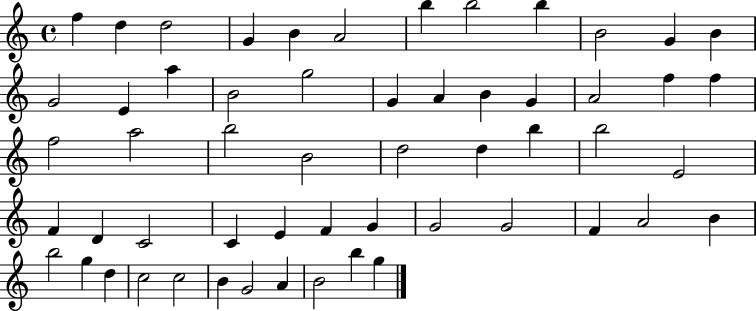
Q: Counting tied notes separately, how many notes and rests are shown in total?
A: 56